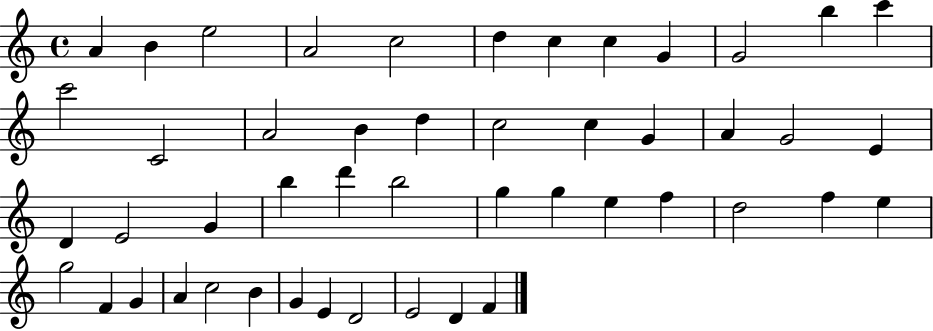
{
  \clef treble
  \time 4/4
  \defaultTimeSignature
  \key c \major
  a'4 b'4 e''2 | a'2 c''2 | d''4 c''4 c''4 g'4 | g'2 b''4 c'''4 | \break c'''2 c'2 | a'2 b'4 d''4 | c''2 c''4 g'4 | a'4 g'2 e'4 | \break d'4 e'2 g'4 | b''4 d'''4 b''2 | g''4 g''4 e''4 f''4 | d''2 f''4 e''4 | \break g''2 f'4 g'4 | a'4 c''2 b'4 | g'4 e'4 d'2 | e'2 d'4 f'4 | \break \bar "|."
}